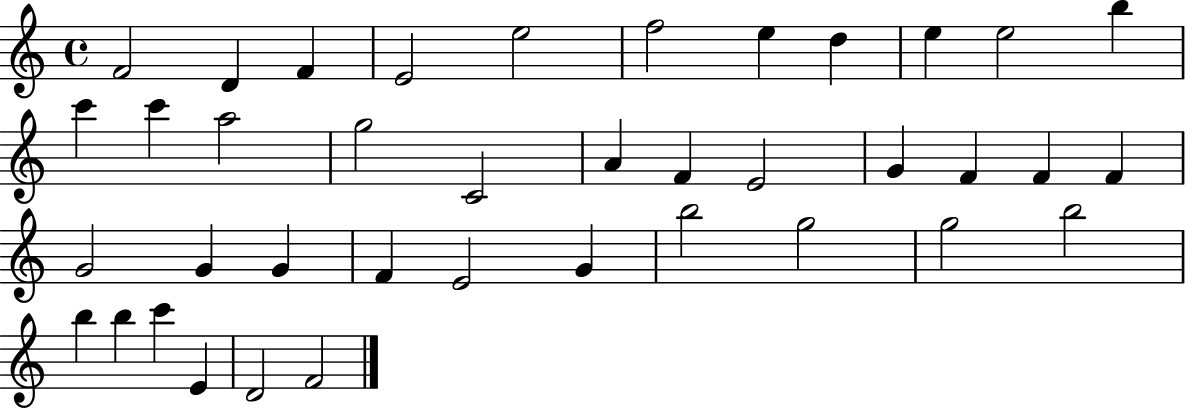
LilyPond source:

{
  \clef treble
  \time 4/4
  \defaultTimeSignature
  \key c \major
  f'2 d'4 f'4 | e'2 e''2 | f''2 e''4 d''4 | e''4 e''2 b''4 | \break c'''4 c'''4 a''2 | g''2 c'2 | a'4 f'4 e'2 | g'4 f'4 f'4 f'4 | \break g'2 g'4 g'4 | f'4 e'2 g'4 | b''2 g''2 | g''2 b''2 | \break b''4 b''4 c'''4 e'4 | d'2 f'2 | \bar "|."
}